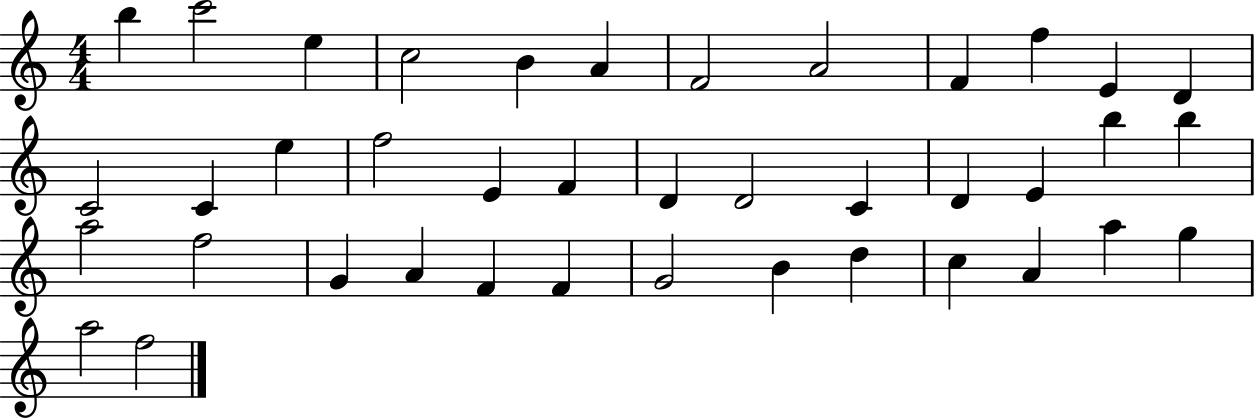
{
  \clef treble
  \numericTimeSignature
  \time 4/4
  \key c \major
  b''4 c'''2 e''4 | c''2 b'4 a'4 | f'2 a'2 | f'4 f''4 e'4 d'4 | \break c'2 c'4 e''4 | f''2 e'4 f'4 | d'4 d'2 c'4 | d'4 e'4 b''4 b''4 | \break a''2 f''2 | g'4 a'4 f'4 f'4 | g'2 b'4 d''4 | c''4 a'4 a''4 g''4 | \break a''2 f''2 | \bar "|."
}